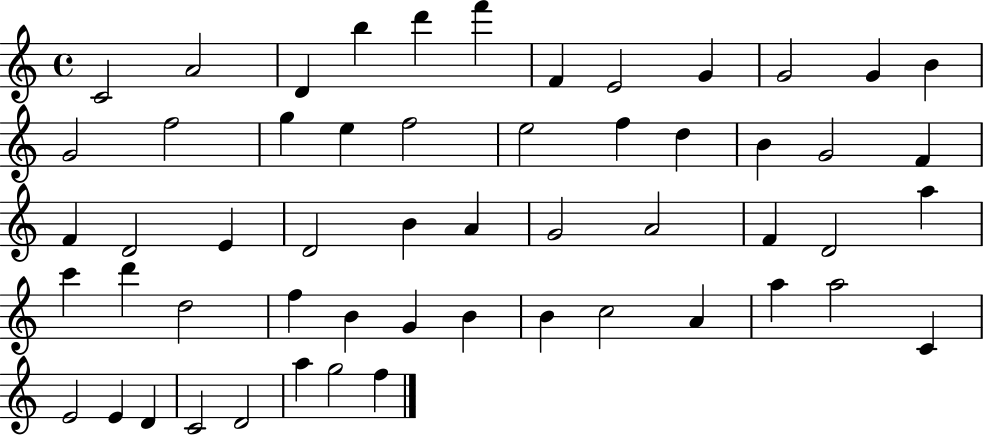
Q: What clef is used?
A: treble